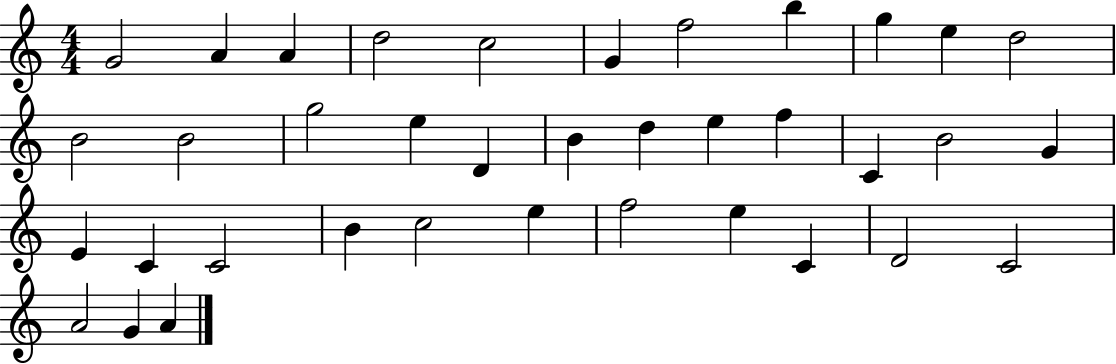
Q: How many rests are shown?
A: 0